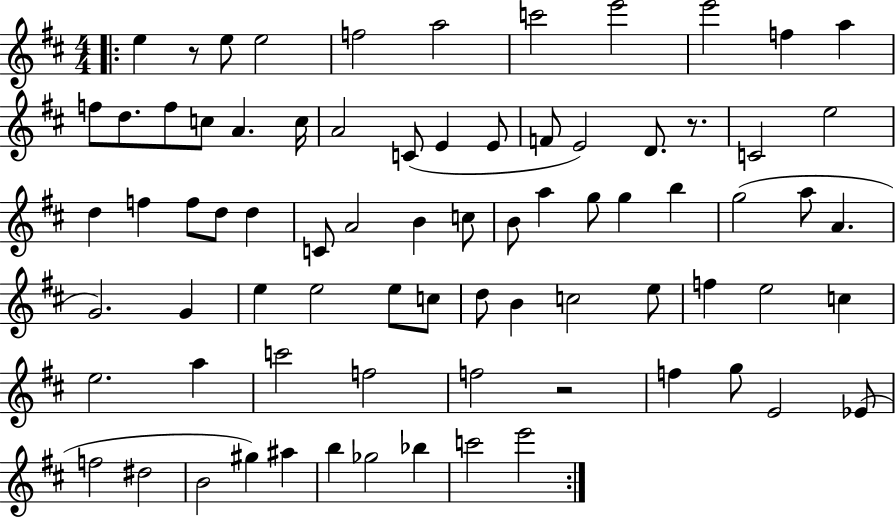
{
  \clef treble
  \numericTimeSignature
  \time 4/4
  \key d \major
  \repeat volta 2 { \bar ".|:" e''4 r8 e''8 e''2 | f''2 a''2 | c'''2 e'''2 | e'''2 f''4 a''4 | \break f''8 d''8. f''8 c''8 a'4. c''16 | a'2 c'8( e'4 e'8 | f'8 e'2) d'8. r8. | c'2 e''2 | \break d''4 f''4 f''8 d''8 d''4 | c'8 a'2 b'4 c''8 | b'8 a''4 g''8 g''4 b''4 | g''2( a''8 a'4. | \break g'2.) g'4 | e''4 e''2 e''8 c''8 | d''8 b'4 c''2 e''8 | f''4 e''2 c''4 | \break e''2. a''4 | c'''2 f''2 | f''2 r2 | f''4 g''8 e'2 ees'8( | \break f''2 dis''2 | b'2 gis''4) ais''4 | b''4 ges''2 bes''4 | c'''2 e'''2 | \break }
}